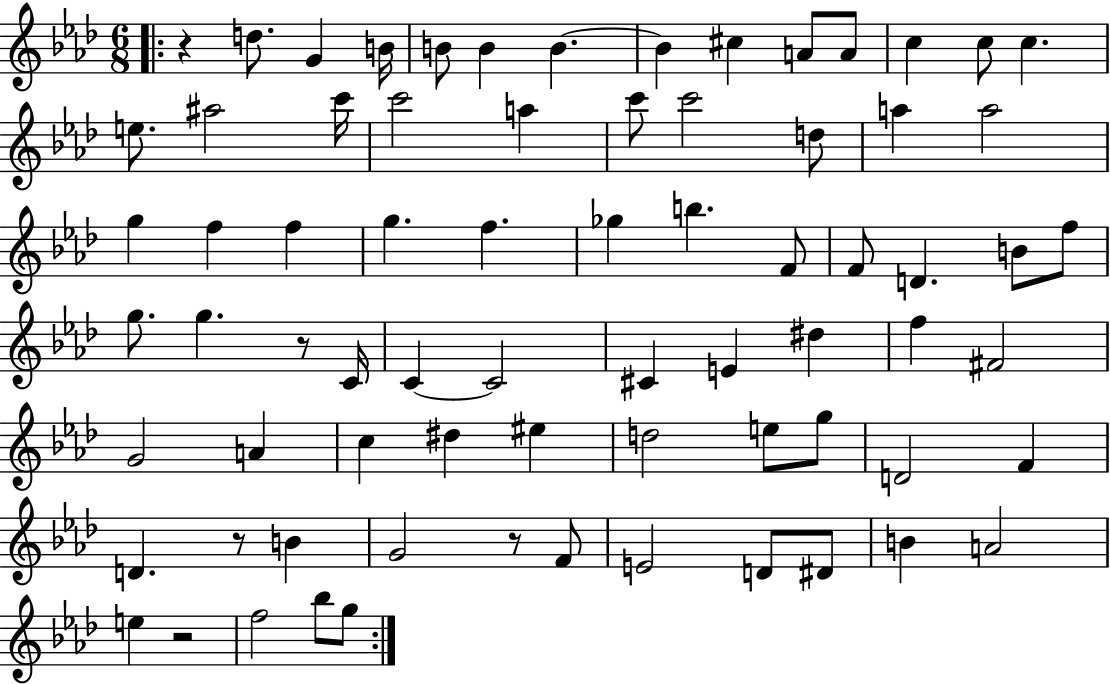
{
  \clef treble
  \numericTimeSignature
  \time 6/8
  \key aes \major
  \repeat volta 2 { \bar ".|:" r4 d''8. g'4 b'16 | b'8 b'4 b'4.~ | b'4 cis''4 a'8 a'8 | c''4 c''8 c''4. | \break e''8. ais''2 c'''16 | c'''2 a''4 | c'''8 c'''2 d''8 | a''4 a''2 | \break g''4 f''4 f''4 | g''4. f''4. | ges''4 b''4. f'8 | f'8 d'4. b'8 f''8 | \break g''8. g''4. r8 c'16 | c'4~ c'2 | cis'4 e'4 dis''4 | f''4 fis'2 | \break g'2 a'4 | c''4 dis''4 eis''4 | d''2 e''8 g''8 | d'2 f'4 | \break d'4. r8 b'4 | g'2 r8 f'8 | e'2 d'8 dis'8 | b'4 a'2 | \break e''4 r2 | f''2 bes''8 g''8 | }
}